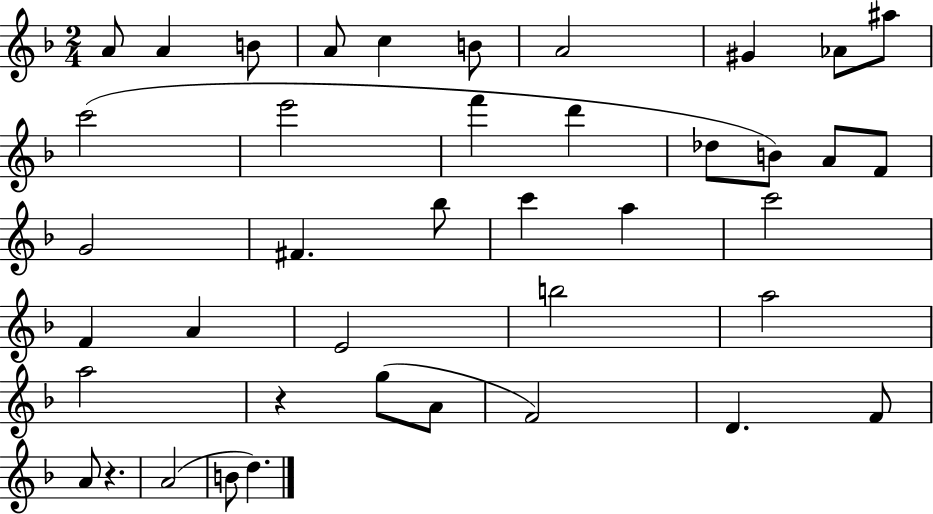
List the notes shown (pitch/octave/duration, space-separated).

A4/e A4/q B4/e A4/e C5/q B4/e A4/h G#4/q Ab4/e A#5/e C6/h E6/h F6/q D6/q Db5/e B4/e A4/e F4/e G4/h F#4/q. Bb5/e C6/q A5/q C6/h F4/q A4/q E4/h B5/h A5/h A5/h R/q G5/e A4/e F4/h D4/q. F4/e A4/e R/q. A4/h B4/e D5/q.